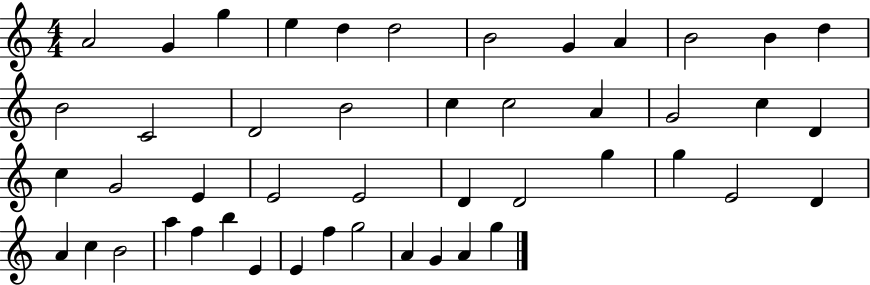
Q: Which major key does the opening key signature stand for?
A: C major